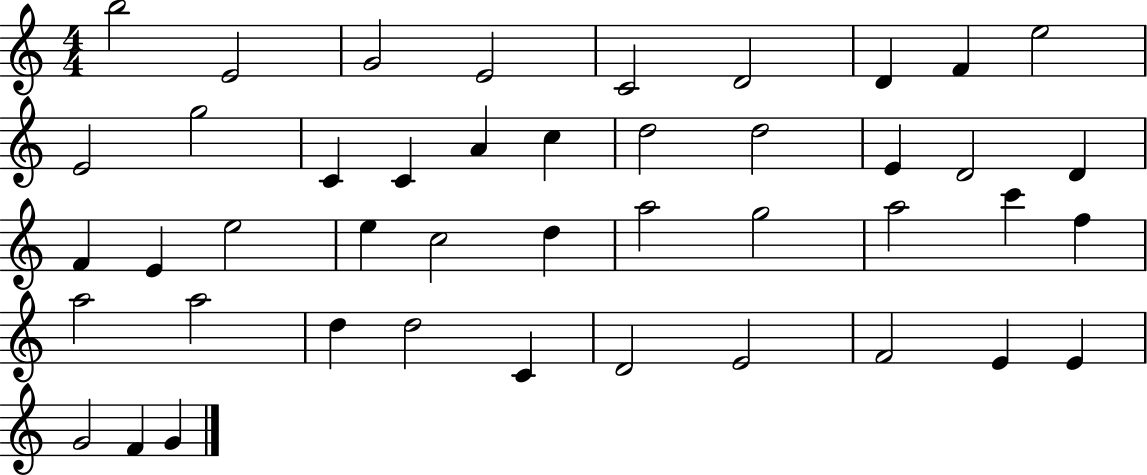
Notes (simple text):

B5/h E4/h G4/h E4/h C4/h D4/h D4/q F4/q E5/h E4/h G5/h C4/q C4/q A4/q C5/q D5/h D5/h E4/q D4/h D4/q F4/q E4/q E5/h E5/q C5/h D5/q A5/h G5/h A5/h C6/q F5/q A5/h A5/h D5/q D5/h C4/q D4/h E4/h F4/h E4/q E4/q G4/h F4/q G4/q